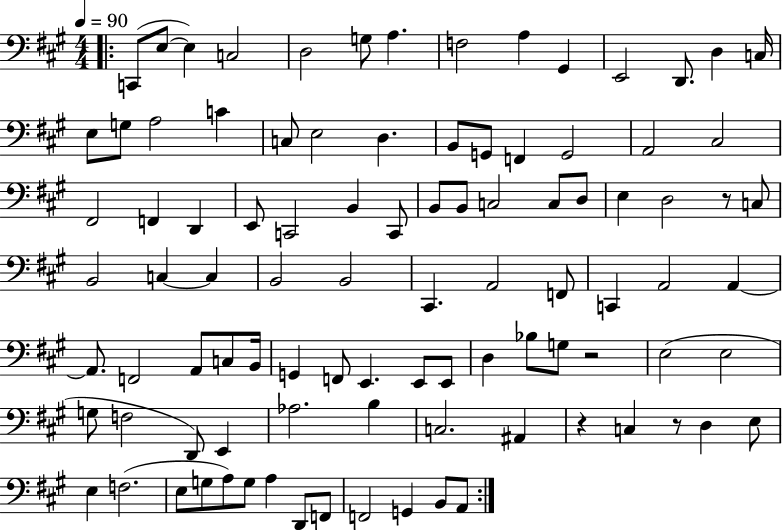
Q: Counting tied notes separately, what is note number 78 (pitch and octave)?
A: D3